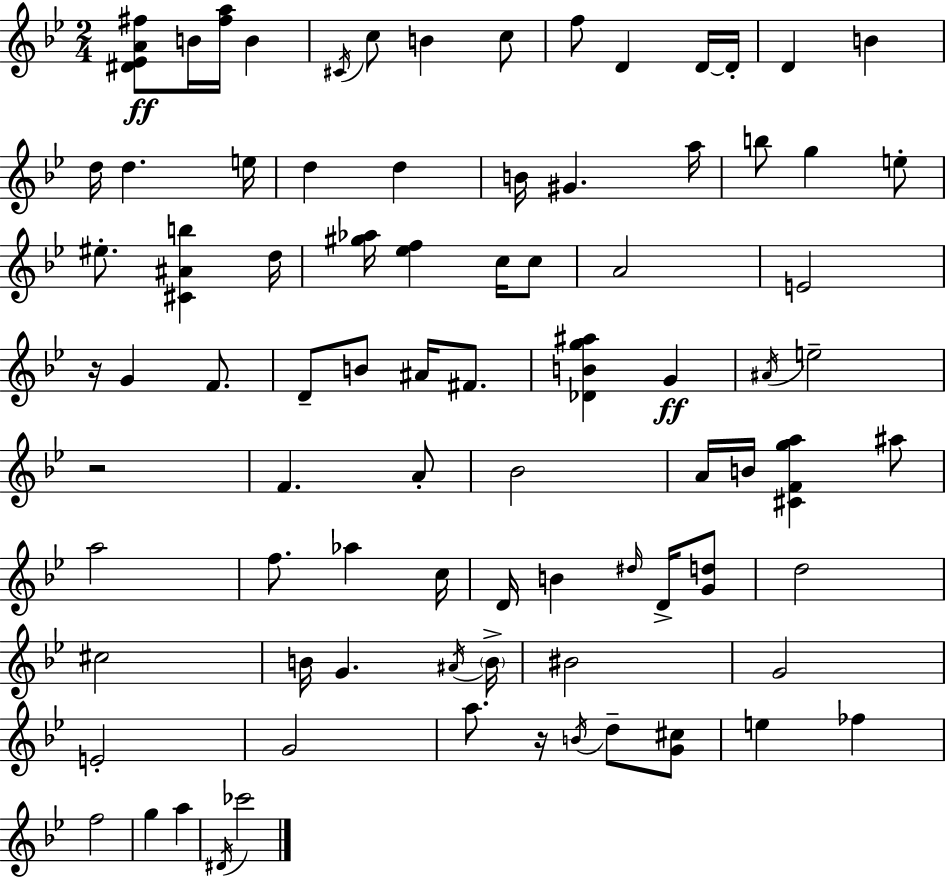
{
  \clef treble
  \numericTimeSignature
  \time 2/4
  \key g \minor
  <dis' ees' a' fis''>8\ff b'16 <fis'' a''>16 b'4 | \acciaccatura { cis'16 } c''8 b'4 c''8 | f''8 d'4 d'16~ d'16-. | d'4 b'4 | \break d''16 d''4. e''16 | d''4 d''4 | b'16 gis'4. a''16 | b''8 g''4 e''8-. | \break eis''8.-. <cis' ais' b''>4 d''16 | <gis'' aes''>16 <ees'' f''>4 c''16 c''8 | a'2 | e'2 | \break r16 g'4 f'8. | d'8-- b'8 ais'16 fis'8. | <des' b' g'' ais''>4 g'4\ff | \acciaccatura { ais'16 } e''2-- | \break r2 | f'4. a'8-. | bes'2 | a'16 b'16 <cis' f' g'' a''>4 ais''8 | \break a''2 | f''8. aes''4 c''16 | d'16 b'4 \grace { dis''16 } d'16-> <g' d''>8 | d''2 | \break cis''2 | b'16 g'4. \acciaccatura { ais'16 } \parenthesize b'16-> | bis'2 | g'2 | \break e'2-. | g'2 | a''8. r16 \acciaccatura { b'16 } d''8-- <g' cis''>8 | e''4 fes''4 | \break f''2 | g''4 a''4 | \acciaccatura { dis'16 } ces'''2 | \bar "|."
}